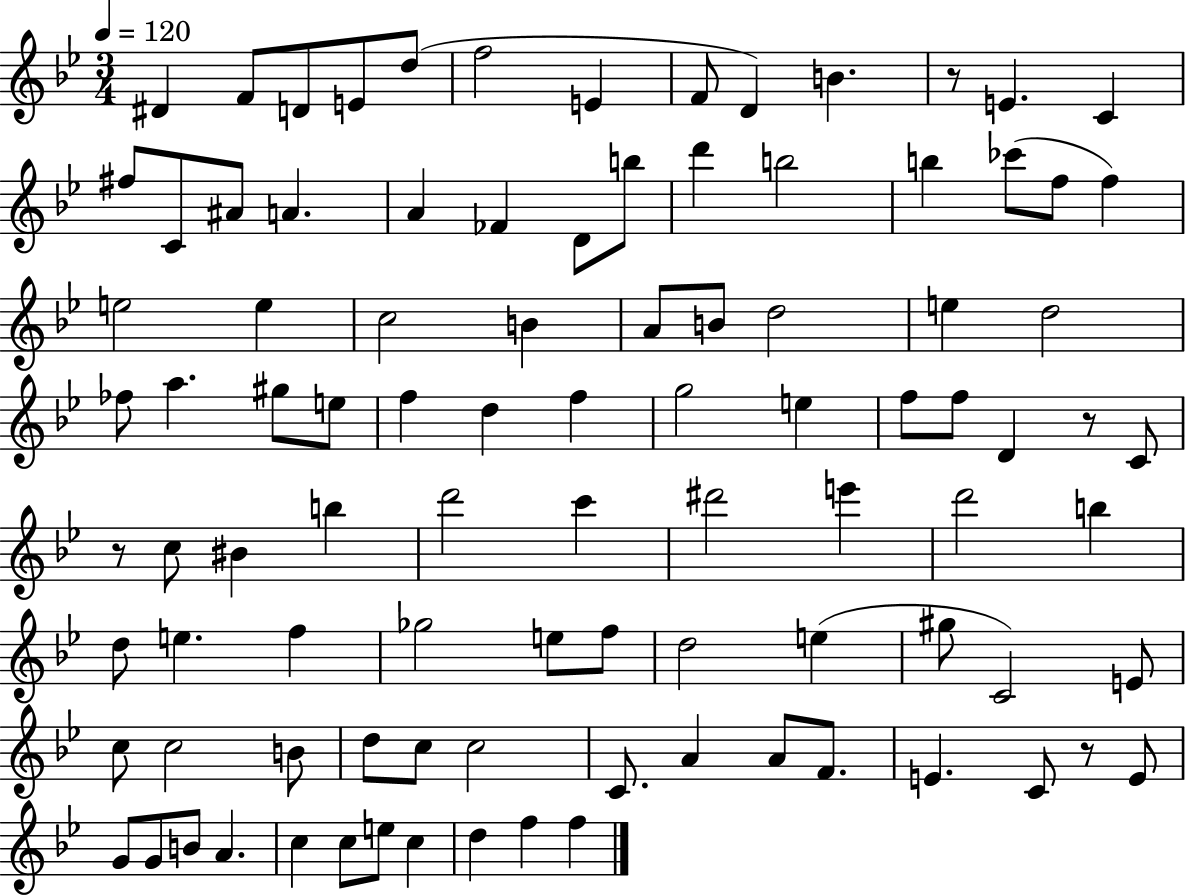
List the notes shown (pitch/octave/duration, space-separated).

D#4/q F4/e D4/e E4/e D5/e F5/h E4/q F4/e D4/q B4/q. R/e E4/q. C4/q F#5/e C4/e A#4/e A4/q. A4/q Fb4/q D4/e B5/e D6/q B5/h B5/q Cb6/e F5/e F5/q E5/h E5/q C5/h B4/q A4/e B4/e D5/h E5/q D5/h Fb5/e A5/q. G#5/e E5/e F5/q D5/q F5/q G5/h E5/q F5/e F5/e D4/q R/e C4/e R/e C5/e B#4/q B5/q D6/h C6/q D#6/h E6/q D6/h B5/q D5/e E5/q. F5/q Gb5/h E5/e F5/e D5/h E5/q G#5/e C4/h E4/e C5/e C5/h B4/e D5/e C5/e C5/h C4/e. A4/q A4/e F4/e. E4/q. C4/e R/e E4/e G4/e G4/e B4/e A4/q. C5/q C5/e E5/e C5/q D5/q F5/q F5/q